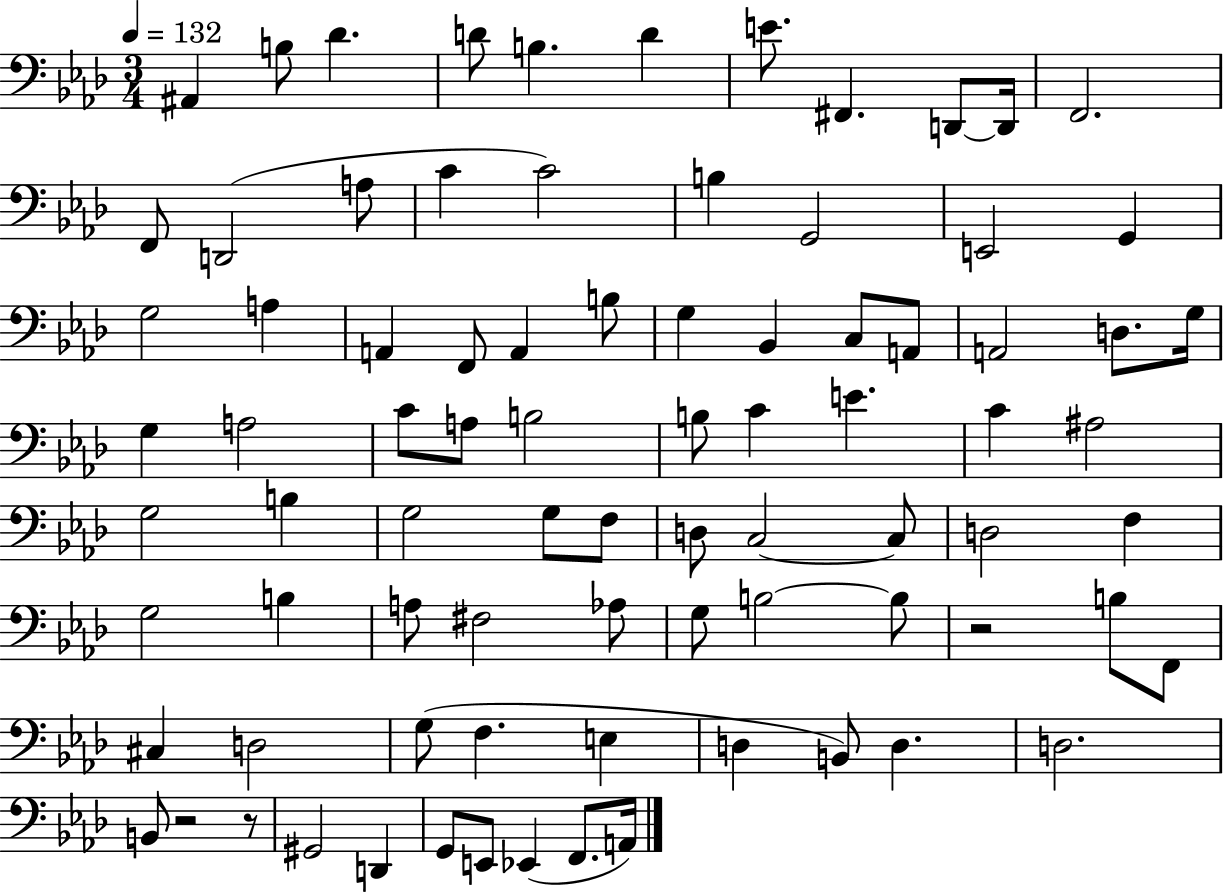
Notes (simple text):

A#2/q B3/e Db4/q. D4/e B3/q. D4/q E4/e. F#2/q. D2/e D2/s F2/h. F2/e D2/h A3/e C4/q C4/h B3/q G2/h E2/h G2/q G3/h A3/q A2/q F2/e A2/q B3/e G3/q Bb2/q C3/e A2/e A2/h D3/e. G3/s G3/q A3/h C4/e A3/e B3/h B3/e C4/q E4/q. C4/q A#3/h G3/h B3/q G3/h G3/e F3/e D3/e C3/h C3/e D3/h F3/q G3/h B3/q A3/e F#3/h Ab3/e G3/e B3/h B3/e R/h B3/e F2/e C#3/q D3/h G3/e F3/q. E3/q D3/q B2/e D3/q. D3/h. B2/e R/h R/e G#2/h D2/q G2/e E2/e Eb2/q F2/e. A2/s